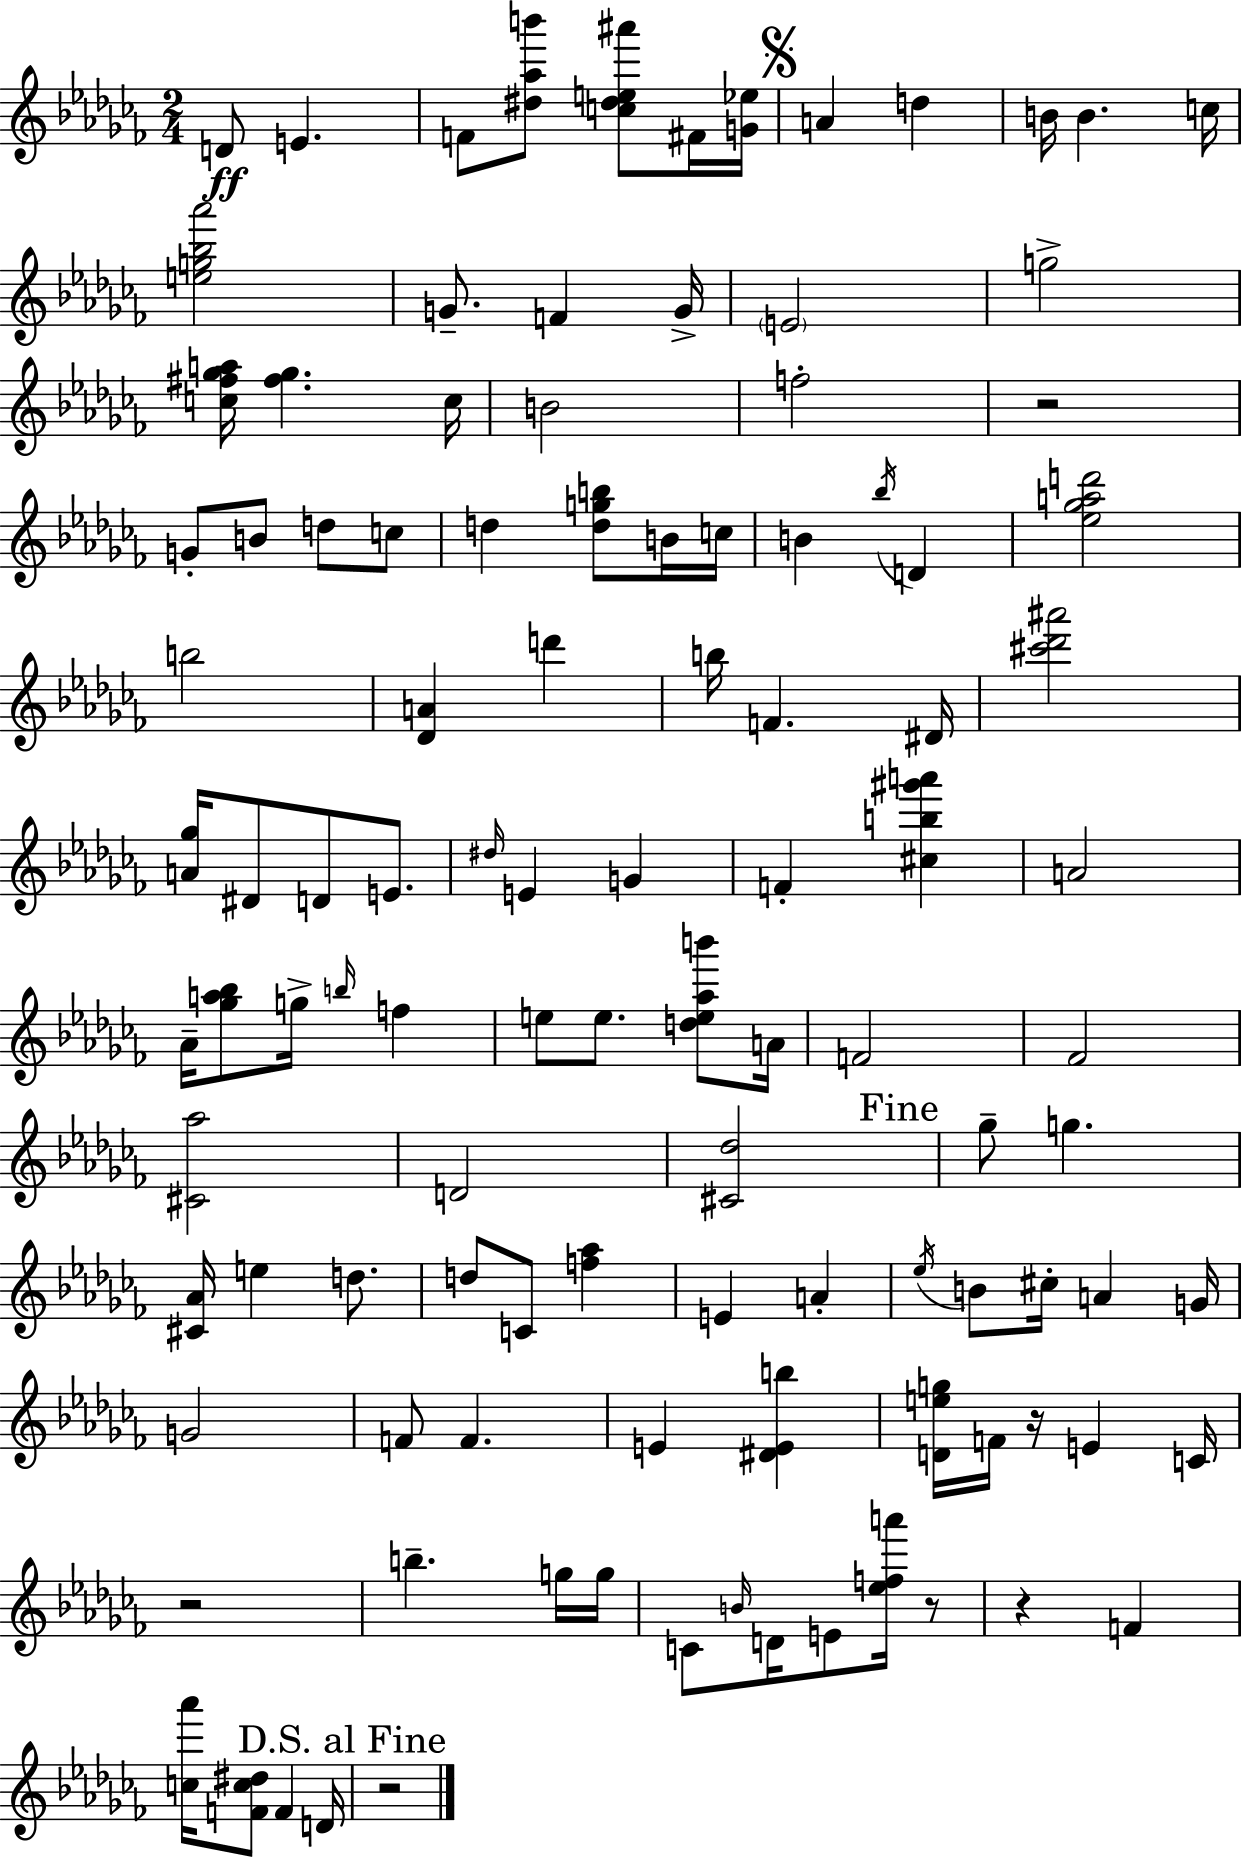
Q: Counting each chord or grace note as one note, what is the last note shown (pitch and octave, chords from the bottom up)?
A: D4